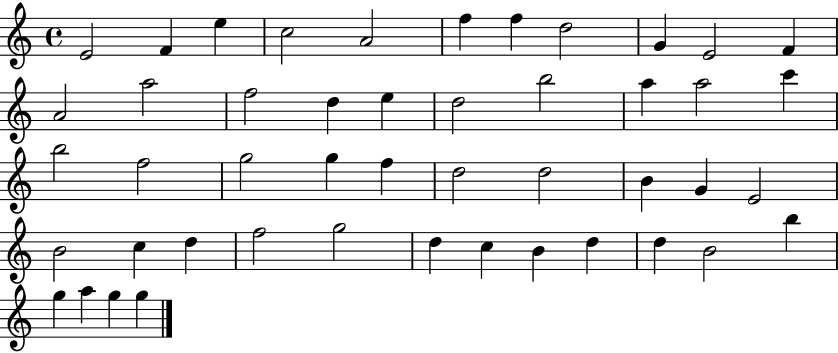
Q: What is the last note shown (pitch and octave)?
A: G5